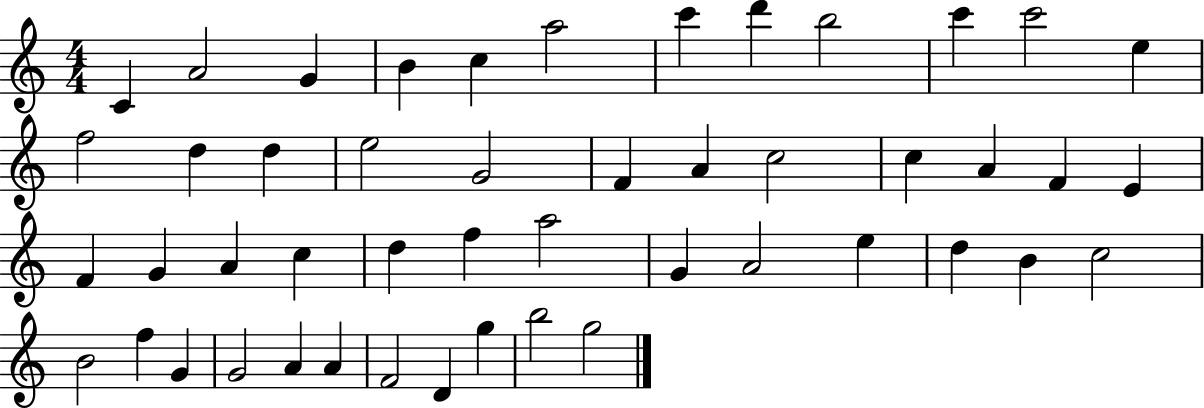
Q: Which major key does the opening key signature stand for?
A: C major